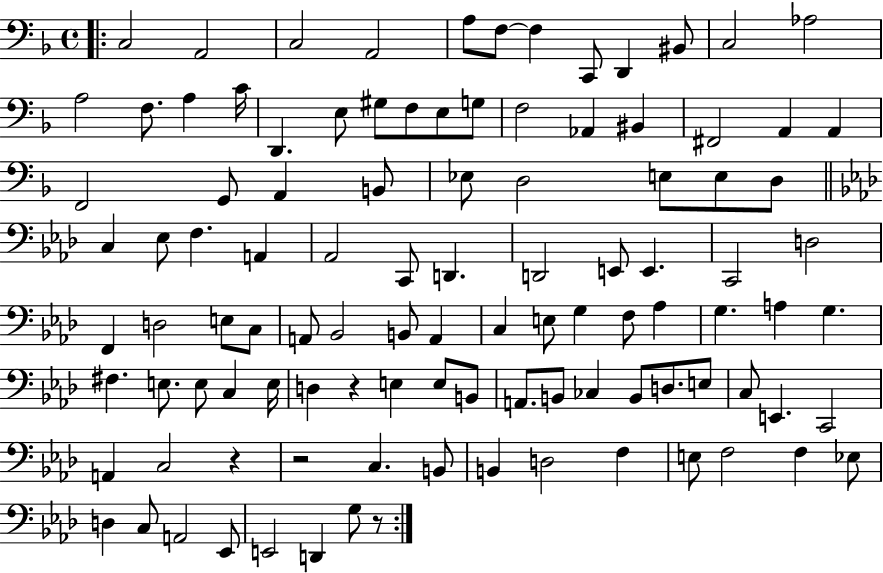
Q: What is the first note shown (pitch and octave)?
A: C3